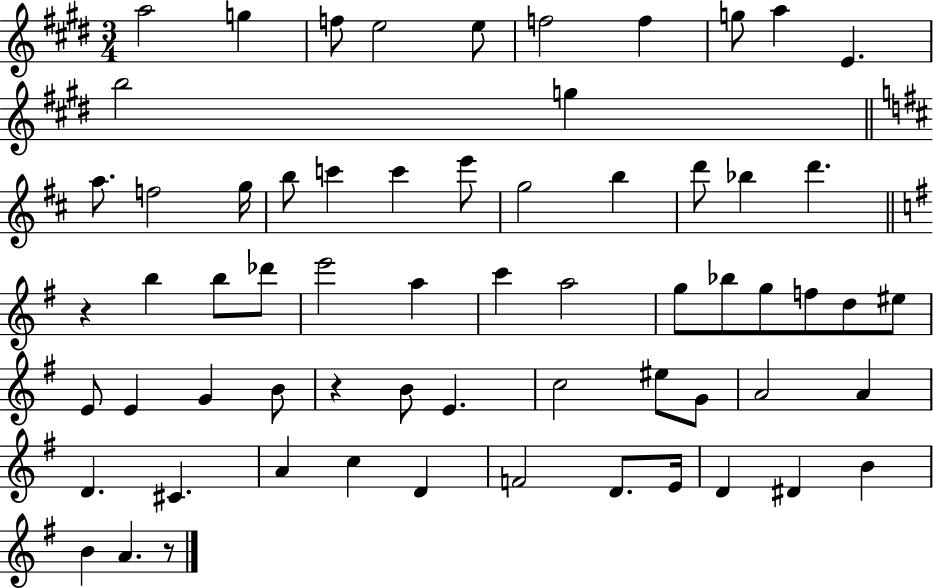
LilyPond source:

{
  \clef treble
  \numericTimeSignature
  \time 3/4
  \key e \major
  a''2 g''4 | f''8 e''2 e''8 | f''2 f''4 | g''8 a''4 e'4. | \break b''2 g''4 | \bar "||" \break \key b \minor a''8. f''2 g''16 | b''8 c'''4 c'''4 e'''8 | g''2 b''4 | d'''8 bes''4 d'''4. | \break \bar "||" \break \key g \major r4 b''4 b''8 des'''8 | e'''2 a''4 | c'''4 a''2 | g''8 bes''8 g''8 f''8 d''8 eis''8 | \break e'8 e'4 g'4 b'8 | r4 b'8 e'4. | c''2 eis''8 g'8 | a'2 a'4 | \break d'4. cis'4. | a'4 c''4 d'4 | f'2 d'8. e'16 | d'4 dis'4 b'4 | \break b'4 a'4. r8 | \bar "|."
}